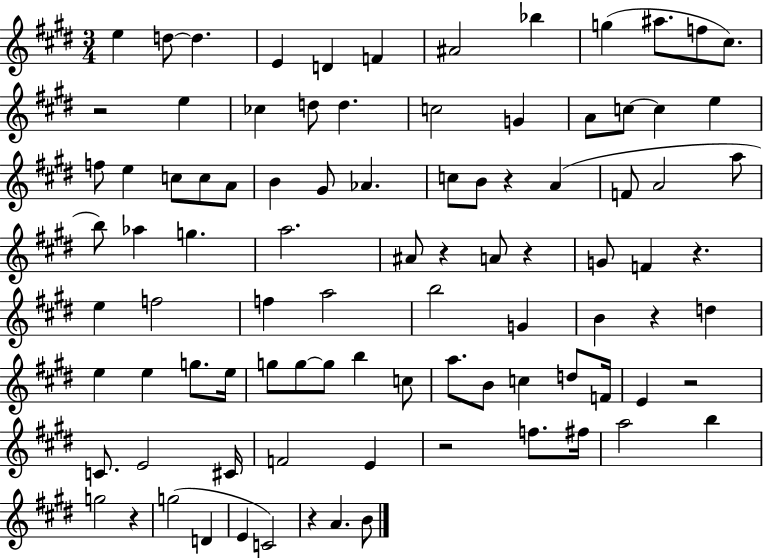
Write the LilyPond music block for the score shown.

{
  \clef treble
  \numericTimeSignature
  \time 3/4
  \key e \major
  e''4 d''8~ d''4. | e'4 d'4 f'4 | ais'2 bes''4 | g''4( ais''8. f''8 cis''8.) | \break r2 e''4 | ces''4 d''8 d''4. | c''2 g'4 | a'8 c''8~ c''4 e''4 | \break f''8 e''4 c''8 c''8 a'8 | b'4 gis'8 aes'4. | c''8 b'8 r4 a'4( | f'8 a'2 a''8 | \break b''8) aes''4 g''4. | a''2. | ais'8 r4 a'8 r4 | g'8 f'4 r4. | \break e''4 f''2 | f''4 a''2 | b''2 g'4 | b'4 r4 d''4 | \break e''4 e''4 g''8. e''16 | g''8 g''8~ g''8 b''4 c''8 | a''8. b'8 c''4 d''8 f'16 | e'4 r2 | \break c'8. e'2 cis'16 | f'2 e'4 | r2 f''8. fis''16 | a''2 b''4 | \break g''2 r4 | g''2( d'4 | e'4 c'2) | r4 a'4. b'8 | \break \bar "|."
}